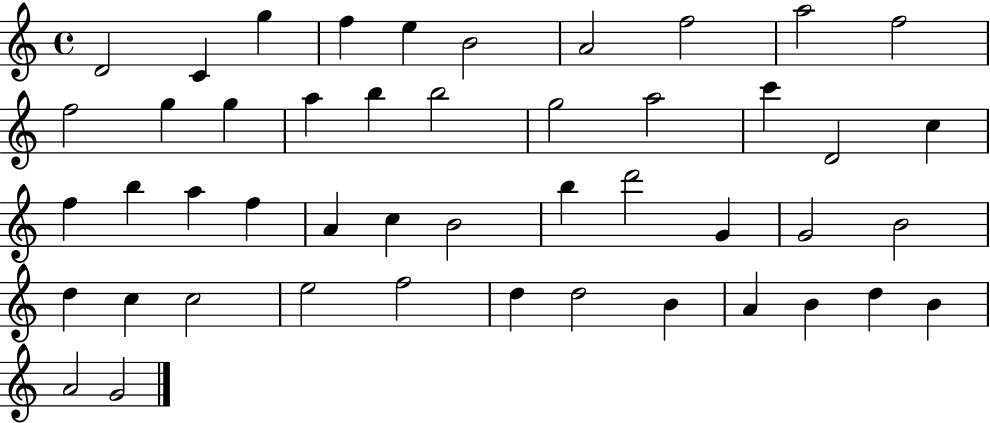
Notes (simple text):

D4/h C4/q G5/q F5/q E5/q B4/h A4/h F5/h A5/h F5/h F5/h G5/q G5/q A5/q B5/q B5/h G5/h A5/h C6/q D4/h C5/q F5/q B5/q A5/q F5/q A4/q C5/q B4/h B5/q D6/h G4/q G4/h B4/h D5/q C5/q C5/h E5/h F5/h D5/q D5/h B4/q A4/q B4/q D5/q B4/q A4/h G4/h